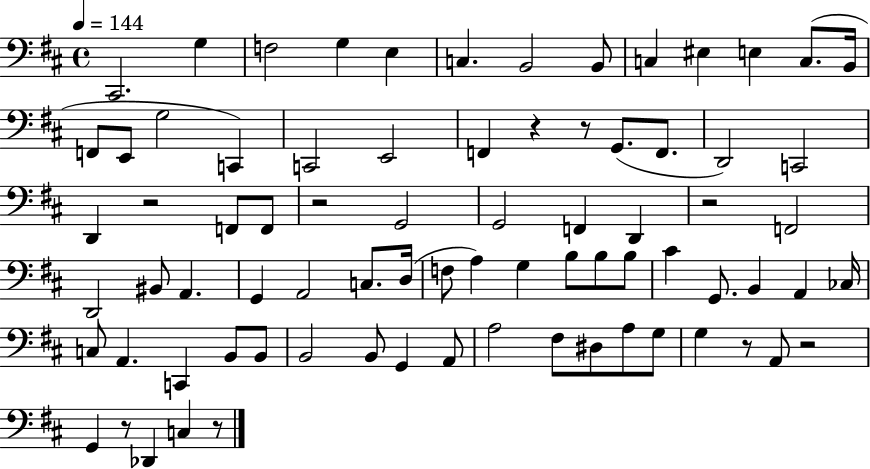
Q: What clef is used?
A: bass